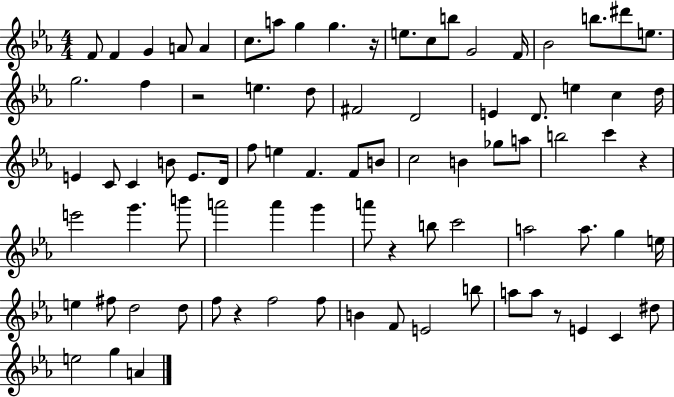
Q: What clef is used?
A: treble